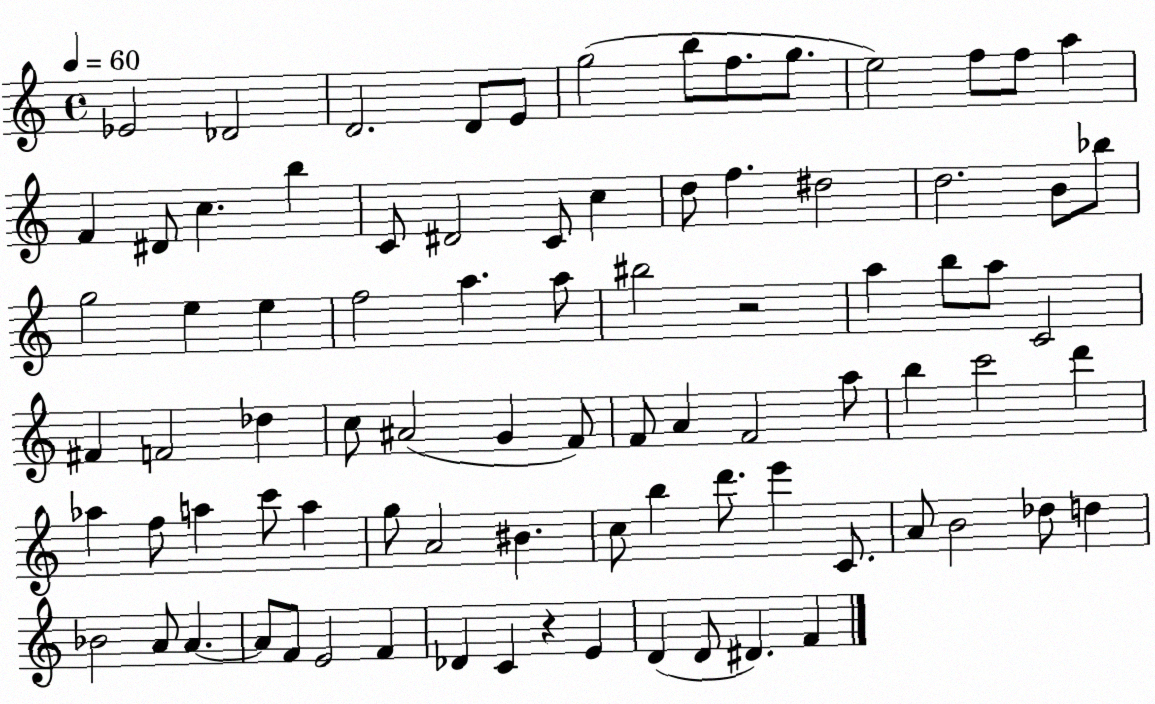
X:1
T:
M:C
L:1/8
Q:1/4=60
K:C
_E4 _D4 | D6 D E | (g4 b f3/2 g3/2 | e4) f f a2 |
F2 ^D c3 b2 | C ^D4 C c2 | d f3 ^d4 | d6 B _b |
g4 e2 e2 | f4 a3 a | ^b4 z4 | a2 b a C4 |
^F2 =F4 _d2 | c (^A4 G2 F) | F A2 F4 a | b2 c'4 d'2 |
_a2 f =a2 c' =a2 | g A4 ^B3 | c b2 d'3/2 e'2 C3/2 | A B4 _d =d2 |
_B4 A A3- | A F E4 F2 | _D2 C2 z2 E2 | (D2 D ^D3) F2 |]